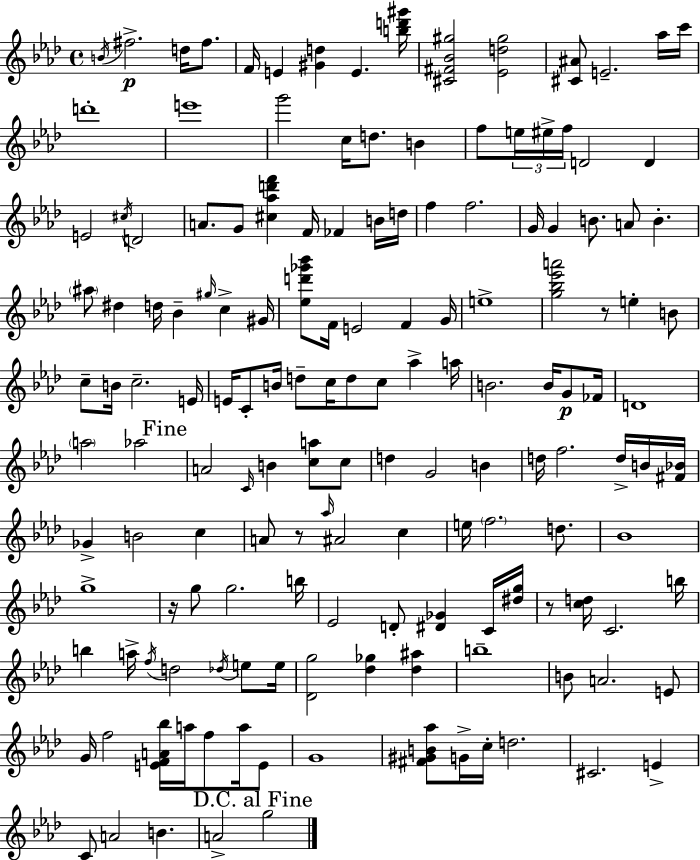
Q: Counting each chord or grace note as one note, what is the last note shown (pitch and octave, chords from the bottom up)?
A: G5